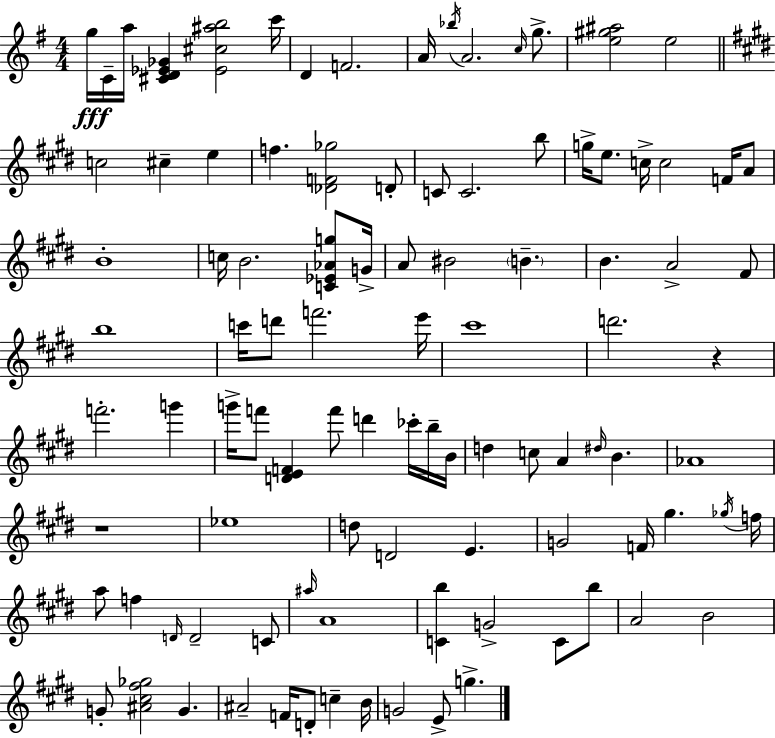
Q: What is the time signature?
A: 4/4